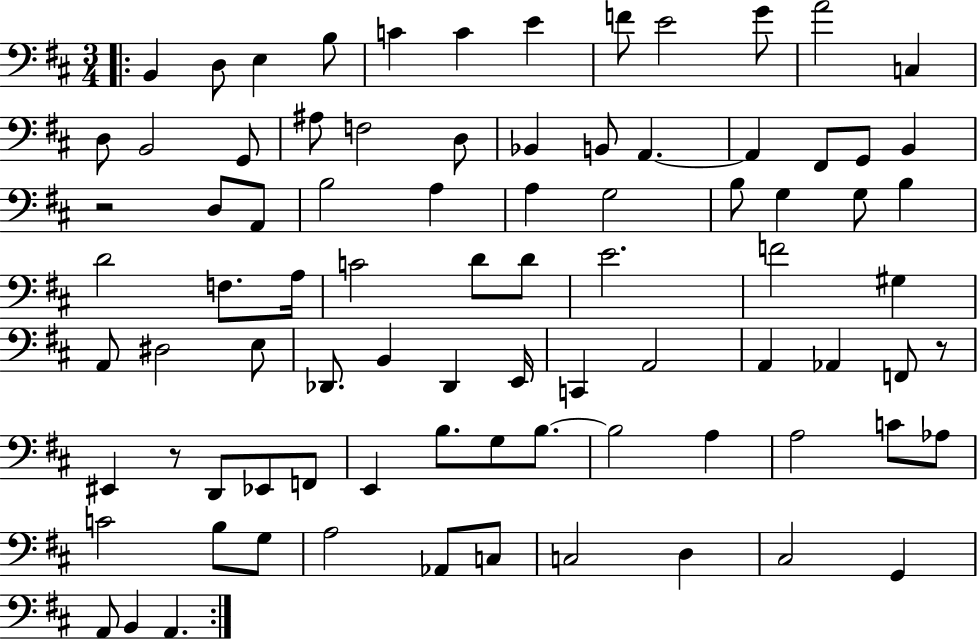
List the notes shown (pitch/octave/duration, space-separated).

B2/q D3/e E3/q B3/e C4/q C4/q E4/q F4/e E4/h G4/e A4/h C3/q D3/e B2/h G2/e A#3/e F3/h D3/e Bb2/q B2/e A2/q. A2/q F#2/e G2/e B2/q R/h D3/e A2/e B3/h A3/q A3/q G3/h B3/e G3/q G3/e B3/q D4/h F3/e. A3/s C4/h D4/e D4/e E4/h. F4/h G#3/q A2/e D#3/h E3/e Db2/e. B2/q Db2/q E2/s C2/q A2/h A2/q Ab2/q F2/e R/e E#2/q R/e D2/e Eb2/e F2/e E2/q B3/e. G3/e B3/e. B3/h A3/q A3/h C4/e Ab3/e C4/h B3/e G3/e A3/h Ab2/e C3/e C3/h D3/q C#3/h G2/q A2/e B2/q A2/q.